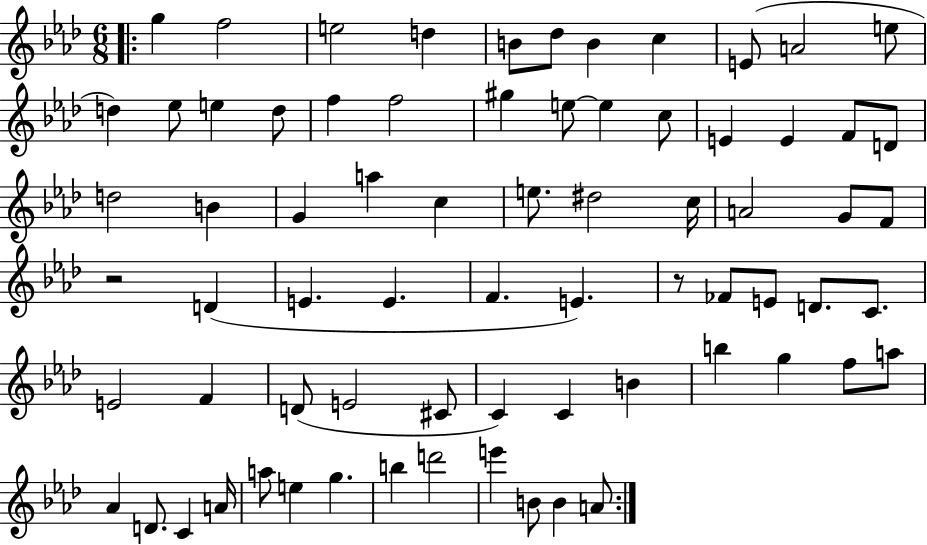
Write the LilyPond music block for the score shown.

{
  \clef treble
  \numericTimeSignature
  \time 6/8
  \key aes \major
  \repeat volta 2 { \bar ".|:" g''4 f''2 | e''2 d''4 | b'8 des''8 b'4 c''4 | e'8( a'2 e''8 | \break d''4) ees''8 e''4 d''8 | f''4 f''2 | gis''4 e''8~ e''4 c''8 | e'4 e'4 f'8 d'8 | \break d''2 b'4 | g'4 a''4 c''4 | e''8. dis''2 c''16 | a'2 g'8 f'8 | \break r2 d'4( | e'4. e'4. | f'4. e'4.) | r8 fes'8 e'8 d'8. c'8. | \break e'2 f'4 | d'8( e'2 cis'8 | c'4) c'4 b'4 | b''4 g''4 f''8 a''8 | \break aes'4 d'8. c'4 a'16 | a''8 e''4 g''4. | b''4 d'''2 | e'''4 b'8 b'4 a'8 | \break }
}